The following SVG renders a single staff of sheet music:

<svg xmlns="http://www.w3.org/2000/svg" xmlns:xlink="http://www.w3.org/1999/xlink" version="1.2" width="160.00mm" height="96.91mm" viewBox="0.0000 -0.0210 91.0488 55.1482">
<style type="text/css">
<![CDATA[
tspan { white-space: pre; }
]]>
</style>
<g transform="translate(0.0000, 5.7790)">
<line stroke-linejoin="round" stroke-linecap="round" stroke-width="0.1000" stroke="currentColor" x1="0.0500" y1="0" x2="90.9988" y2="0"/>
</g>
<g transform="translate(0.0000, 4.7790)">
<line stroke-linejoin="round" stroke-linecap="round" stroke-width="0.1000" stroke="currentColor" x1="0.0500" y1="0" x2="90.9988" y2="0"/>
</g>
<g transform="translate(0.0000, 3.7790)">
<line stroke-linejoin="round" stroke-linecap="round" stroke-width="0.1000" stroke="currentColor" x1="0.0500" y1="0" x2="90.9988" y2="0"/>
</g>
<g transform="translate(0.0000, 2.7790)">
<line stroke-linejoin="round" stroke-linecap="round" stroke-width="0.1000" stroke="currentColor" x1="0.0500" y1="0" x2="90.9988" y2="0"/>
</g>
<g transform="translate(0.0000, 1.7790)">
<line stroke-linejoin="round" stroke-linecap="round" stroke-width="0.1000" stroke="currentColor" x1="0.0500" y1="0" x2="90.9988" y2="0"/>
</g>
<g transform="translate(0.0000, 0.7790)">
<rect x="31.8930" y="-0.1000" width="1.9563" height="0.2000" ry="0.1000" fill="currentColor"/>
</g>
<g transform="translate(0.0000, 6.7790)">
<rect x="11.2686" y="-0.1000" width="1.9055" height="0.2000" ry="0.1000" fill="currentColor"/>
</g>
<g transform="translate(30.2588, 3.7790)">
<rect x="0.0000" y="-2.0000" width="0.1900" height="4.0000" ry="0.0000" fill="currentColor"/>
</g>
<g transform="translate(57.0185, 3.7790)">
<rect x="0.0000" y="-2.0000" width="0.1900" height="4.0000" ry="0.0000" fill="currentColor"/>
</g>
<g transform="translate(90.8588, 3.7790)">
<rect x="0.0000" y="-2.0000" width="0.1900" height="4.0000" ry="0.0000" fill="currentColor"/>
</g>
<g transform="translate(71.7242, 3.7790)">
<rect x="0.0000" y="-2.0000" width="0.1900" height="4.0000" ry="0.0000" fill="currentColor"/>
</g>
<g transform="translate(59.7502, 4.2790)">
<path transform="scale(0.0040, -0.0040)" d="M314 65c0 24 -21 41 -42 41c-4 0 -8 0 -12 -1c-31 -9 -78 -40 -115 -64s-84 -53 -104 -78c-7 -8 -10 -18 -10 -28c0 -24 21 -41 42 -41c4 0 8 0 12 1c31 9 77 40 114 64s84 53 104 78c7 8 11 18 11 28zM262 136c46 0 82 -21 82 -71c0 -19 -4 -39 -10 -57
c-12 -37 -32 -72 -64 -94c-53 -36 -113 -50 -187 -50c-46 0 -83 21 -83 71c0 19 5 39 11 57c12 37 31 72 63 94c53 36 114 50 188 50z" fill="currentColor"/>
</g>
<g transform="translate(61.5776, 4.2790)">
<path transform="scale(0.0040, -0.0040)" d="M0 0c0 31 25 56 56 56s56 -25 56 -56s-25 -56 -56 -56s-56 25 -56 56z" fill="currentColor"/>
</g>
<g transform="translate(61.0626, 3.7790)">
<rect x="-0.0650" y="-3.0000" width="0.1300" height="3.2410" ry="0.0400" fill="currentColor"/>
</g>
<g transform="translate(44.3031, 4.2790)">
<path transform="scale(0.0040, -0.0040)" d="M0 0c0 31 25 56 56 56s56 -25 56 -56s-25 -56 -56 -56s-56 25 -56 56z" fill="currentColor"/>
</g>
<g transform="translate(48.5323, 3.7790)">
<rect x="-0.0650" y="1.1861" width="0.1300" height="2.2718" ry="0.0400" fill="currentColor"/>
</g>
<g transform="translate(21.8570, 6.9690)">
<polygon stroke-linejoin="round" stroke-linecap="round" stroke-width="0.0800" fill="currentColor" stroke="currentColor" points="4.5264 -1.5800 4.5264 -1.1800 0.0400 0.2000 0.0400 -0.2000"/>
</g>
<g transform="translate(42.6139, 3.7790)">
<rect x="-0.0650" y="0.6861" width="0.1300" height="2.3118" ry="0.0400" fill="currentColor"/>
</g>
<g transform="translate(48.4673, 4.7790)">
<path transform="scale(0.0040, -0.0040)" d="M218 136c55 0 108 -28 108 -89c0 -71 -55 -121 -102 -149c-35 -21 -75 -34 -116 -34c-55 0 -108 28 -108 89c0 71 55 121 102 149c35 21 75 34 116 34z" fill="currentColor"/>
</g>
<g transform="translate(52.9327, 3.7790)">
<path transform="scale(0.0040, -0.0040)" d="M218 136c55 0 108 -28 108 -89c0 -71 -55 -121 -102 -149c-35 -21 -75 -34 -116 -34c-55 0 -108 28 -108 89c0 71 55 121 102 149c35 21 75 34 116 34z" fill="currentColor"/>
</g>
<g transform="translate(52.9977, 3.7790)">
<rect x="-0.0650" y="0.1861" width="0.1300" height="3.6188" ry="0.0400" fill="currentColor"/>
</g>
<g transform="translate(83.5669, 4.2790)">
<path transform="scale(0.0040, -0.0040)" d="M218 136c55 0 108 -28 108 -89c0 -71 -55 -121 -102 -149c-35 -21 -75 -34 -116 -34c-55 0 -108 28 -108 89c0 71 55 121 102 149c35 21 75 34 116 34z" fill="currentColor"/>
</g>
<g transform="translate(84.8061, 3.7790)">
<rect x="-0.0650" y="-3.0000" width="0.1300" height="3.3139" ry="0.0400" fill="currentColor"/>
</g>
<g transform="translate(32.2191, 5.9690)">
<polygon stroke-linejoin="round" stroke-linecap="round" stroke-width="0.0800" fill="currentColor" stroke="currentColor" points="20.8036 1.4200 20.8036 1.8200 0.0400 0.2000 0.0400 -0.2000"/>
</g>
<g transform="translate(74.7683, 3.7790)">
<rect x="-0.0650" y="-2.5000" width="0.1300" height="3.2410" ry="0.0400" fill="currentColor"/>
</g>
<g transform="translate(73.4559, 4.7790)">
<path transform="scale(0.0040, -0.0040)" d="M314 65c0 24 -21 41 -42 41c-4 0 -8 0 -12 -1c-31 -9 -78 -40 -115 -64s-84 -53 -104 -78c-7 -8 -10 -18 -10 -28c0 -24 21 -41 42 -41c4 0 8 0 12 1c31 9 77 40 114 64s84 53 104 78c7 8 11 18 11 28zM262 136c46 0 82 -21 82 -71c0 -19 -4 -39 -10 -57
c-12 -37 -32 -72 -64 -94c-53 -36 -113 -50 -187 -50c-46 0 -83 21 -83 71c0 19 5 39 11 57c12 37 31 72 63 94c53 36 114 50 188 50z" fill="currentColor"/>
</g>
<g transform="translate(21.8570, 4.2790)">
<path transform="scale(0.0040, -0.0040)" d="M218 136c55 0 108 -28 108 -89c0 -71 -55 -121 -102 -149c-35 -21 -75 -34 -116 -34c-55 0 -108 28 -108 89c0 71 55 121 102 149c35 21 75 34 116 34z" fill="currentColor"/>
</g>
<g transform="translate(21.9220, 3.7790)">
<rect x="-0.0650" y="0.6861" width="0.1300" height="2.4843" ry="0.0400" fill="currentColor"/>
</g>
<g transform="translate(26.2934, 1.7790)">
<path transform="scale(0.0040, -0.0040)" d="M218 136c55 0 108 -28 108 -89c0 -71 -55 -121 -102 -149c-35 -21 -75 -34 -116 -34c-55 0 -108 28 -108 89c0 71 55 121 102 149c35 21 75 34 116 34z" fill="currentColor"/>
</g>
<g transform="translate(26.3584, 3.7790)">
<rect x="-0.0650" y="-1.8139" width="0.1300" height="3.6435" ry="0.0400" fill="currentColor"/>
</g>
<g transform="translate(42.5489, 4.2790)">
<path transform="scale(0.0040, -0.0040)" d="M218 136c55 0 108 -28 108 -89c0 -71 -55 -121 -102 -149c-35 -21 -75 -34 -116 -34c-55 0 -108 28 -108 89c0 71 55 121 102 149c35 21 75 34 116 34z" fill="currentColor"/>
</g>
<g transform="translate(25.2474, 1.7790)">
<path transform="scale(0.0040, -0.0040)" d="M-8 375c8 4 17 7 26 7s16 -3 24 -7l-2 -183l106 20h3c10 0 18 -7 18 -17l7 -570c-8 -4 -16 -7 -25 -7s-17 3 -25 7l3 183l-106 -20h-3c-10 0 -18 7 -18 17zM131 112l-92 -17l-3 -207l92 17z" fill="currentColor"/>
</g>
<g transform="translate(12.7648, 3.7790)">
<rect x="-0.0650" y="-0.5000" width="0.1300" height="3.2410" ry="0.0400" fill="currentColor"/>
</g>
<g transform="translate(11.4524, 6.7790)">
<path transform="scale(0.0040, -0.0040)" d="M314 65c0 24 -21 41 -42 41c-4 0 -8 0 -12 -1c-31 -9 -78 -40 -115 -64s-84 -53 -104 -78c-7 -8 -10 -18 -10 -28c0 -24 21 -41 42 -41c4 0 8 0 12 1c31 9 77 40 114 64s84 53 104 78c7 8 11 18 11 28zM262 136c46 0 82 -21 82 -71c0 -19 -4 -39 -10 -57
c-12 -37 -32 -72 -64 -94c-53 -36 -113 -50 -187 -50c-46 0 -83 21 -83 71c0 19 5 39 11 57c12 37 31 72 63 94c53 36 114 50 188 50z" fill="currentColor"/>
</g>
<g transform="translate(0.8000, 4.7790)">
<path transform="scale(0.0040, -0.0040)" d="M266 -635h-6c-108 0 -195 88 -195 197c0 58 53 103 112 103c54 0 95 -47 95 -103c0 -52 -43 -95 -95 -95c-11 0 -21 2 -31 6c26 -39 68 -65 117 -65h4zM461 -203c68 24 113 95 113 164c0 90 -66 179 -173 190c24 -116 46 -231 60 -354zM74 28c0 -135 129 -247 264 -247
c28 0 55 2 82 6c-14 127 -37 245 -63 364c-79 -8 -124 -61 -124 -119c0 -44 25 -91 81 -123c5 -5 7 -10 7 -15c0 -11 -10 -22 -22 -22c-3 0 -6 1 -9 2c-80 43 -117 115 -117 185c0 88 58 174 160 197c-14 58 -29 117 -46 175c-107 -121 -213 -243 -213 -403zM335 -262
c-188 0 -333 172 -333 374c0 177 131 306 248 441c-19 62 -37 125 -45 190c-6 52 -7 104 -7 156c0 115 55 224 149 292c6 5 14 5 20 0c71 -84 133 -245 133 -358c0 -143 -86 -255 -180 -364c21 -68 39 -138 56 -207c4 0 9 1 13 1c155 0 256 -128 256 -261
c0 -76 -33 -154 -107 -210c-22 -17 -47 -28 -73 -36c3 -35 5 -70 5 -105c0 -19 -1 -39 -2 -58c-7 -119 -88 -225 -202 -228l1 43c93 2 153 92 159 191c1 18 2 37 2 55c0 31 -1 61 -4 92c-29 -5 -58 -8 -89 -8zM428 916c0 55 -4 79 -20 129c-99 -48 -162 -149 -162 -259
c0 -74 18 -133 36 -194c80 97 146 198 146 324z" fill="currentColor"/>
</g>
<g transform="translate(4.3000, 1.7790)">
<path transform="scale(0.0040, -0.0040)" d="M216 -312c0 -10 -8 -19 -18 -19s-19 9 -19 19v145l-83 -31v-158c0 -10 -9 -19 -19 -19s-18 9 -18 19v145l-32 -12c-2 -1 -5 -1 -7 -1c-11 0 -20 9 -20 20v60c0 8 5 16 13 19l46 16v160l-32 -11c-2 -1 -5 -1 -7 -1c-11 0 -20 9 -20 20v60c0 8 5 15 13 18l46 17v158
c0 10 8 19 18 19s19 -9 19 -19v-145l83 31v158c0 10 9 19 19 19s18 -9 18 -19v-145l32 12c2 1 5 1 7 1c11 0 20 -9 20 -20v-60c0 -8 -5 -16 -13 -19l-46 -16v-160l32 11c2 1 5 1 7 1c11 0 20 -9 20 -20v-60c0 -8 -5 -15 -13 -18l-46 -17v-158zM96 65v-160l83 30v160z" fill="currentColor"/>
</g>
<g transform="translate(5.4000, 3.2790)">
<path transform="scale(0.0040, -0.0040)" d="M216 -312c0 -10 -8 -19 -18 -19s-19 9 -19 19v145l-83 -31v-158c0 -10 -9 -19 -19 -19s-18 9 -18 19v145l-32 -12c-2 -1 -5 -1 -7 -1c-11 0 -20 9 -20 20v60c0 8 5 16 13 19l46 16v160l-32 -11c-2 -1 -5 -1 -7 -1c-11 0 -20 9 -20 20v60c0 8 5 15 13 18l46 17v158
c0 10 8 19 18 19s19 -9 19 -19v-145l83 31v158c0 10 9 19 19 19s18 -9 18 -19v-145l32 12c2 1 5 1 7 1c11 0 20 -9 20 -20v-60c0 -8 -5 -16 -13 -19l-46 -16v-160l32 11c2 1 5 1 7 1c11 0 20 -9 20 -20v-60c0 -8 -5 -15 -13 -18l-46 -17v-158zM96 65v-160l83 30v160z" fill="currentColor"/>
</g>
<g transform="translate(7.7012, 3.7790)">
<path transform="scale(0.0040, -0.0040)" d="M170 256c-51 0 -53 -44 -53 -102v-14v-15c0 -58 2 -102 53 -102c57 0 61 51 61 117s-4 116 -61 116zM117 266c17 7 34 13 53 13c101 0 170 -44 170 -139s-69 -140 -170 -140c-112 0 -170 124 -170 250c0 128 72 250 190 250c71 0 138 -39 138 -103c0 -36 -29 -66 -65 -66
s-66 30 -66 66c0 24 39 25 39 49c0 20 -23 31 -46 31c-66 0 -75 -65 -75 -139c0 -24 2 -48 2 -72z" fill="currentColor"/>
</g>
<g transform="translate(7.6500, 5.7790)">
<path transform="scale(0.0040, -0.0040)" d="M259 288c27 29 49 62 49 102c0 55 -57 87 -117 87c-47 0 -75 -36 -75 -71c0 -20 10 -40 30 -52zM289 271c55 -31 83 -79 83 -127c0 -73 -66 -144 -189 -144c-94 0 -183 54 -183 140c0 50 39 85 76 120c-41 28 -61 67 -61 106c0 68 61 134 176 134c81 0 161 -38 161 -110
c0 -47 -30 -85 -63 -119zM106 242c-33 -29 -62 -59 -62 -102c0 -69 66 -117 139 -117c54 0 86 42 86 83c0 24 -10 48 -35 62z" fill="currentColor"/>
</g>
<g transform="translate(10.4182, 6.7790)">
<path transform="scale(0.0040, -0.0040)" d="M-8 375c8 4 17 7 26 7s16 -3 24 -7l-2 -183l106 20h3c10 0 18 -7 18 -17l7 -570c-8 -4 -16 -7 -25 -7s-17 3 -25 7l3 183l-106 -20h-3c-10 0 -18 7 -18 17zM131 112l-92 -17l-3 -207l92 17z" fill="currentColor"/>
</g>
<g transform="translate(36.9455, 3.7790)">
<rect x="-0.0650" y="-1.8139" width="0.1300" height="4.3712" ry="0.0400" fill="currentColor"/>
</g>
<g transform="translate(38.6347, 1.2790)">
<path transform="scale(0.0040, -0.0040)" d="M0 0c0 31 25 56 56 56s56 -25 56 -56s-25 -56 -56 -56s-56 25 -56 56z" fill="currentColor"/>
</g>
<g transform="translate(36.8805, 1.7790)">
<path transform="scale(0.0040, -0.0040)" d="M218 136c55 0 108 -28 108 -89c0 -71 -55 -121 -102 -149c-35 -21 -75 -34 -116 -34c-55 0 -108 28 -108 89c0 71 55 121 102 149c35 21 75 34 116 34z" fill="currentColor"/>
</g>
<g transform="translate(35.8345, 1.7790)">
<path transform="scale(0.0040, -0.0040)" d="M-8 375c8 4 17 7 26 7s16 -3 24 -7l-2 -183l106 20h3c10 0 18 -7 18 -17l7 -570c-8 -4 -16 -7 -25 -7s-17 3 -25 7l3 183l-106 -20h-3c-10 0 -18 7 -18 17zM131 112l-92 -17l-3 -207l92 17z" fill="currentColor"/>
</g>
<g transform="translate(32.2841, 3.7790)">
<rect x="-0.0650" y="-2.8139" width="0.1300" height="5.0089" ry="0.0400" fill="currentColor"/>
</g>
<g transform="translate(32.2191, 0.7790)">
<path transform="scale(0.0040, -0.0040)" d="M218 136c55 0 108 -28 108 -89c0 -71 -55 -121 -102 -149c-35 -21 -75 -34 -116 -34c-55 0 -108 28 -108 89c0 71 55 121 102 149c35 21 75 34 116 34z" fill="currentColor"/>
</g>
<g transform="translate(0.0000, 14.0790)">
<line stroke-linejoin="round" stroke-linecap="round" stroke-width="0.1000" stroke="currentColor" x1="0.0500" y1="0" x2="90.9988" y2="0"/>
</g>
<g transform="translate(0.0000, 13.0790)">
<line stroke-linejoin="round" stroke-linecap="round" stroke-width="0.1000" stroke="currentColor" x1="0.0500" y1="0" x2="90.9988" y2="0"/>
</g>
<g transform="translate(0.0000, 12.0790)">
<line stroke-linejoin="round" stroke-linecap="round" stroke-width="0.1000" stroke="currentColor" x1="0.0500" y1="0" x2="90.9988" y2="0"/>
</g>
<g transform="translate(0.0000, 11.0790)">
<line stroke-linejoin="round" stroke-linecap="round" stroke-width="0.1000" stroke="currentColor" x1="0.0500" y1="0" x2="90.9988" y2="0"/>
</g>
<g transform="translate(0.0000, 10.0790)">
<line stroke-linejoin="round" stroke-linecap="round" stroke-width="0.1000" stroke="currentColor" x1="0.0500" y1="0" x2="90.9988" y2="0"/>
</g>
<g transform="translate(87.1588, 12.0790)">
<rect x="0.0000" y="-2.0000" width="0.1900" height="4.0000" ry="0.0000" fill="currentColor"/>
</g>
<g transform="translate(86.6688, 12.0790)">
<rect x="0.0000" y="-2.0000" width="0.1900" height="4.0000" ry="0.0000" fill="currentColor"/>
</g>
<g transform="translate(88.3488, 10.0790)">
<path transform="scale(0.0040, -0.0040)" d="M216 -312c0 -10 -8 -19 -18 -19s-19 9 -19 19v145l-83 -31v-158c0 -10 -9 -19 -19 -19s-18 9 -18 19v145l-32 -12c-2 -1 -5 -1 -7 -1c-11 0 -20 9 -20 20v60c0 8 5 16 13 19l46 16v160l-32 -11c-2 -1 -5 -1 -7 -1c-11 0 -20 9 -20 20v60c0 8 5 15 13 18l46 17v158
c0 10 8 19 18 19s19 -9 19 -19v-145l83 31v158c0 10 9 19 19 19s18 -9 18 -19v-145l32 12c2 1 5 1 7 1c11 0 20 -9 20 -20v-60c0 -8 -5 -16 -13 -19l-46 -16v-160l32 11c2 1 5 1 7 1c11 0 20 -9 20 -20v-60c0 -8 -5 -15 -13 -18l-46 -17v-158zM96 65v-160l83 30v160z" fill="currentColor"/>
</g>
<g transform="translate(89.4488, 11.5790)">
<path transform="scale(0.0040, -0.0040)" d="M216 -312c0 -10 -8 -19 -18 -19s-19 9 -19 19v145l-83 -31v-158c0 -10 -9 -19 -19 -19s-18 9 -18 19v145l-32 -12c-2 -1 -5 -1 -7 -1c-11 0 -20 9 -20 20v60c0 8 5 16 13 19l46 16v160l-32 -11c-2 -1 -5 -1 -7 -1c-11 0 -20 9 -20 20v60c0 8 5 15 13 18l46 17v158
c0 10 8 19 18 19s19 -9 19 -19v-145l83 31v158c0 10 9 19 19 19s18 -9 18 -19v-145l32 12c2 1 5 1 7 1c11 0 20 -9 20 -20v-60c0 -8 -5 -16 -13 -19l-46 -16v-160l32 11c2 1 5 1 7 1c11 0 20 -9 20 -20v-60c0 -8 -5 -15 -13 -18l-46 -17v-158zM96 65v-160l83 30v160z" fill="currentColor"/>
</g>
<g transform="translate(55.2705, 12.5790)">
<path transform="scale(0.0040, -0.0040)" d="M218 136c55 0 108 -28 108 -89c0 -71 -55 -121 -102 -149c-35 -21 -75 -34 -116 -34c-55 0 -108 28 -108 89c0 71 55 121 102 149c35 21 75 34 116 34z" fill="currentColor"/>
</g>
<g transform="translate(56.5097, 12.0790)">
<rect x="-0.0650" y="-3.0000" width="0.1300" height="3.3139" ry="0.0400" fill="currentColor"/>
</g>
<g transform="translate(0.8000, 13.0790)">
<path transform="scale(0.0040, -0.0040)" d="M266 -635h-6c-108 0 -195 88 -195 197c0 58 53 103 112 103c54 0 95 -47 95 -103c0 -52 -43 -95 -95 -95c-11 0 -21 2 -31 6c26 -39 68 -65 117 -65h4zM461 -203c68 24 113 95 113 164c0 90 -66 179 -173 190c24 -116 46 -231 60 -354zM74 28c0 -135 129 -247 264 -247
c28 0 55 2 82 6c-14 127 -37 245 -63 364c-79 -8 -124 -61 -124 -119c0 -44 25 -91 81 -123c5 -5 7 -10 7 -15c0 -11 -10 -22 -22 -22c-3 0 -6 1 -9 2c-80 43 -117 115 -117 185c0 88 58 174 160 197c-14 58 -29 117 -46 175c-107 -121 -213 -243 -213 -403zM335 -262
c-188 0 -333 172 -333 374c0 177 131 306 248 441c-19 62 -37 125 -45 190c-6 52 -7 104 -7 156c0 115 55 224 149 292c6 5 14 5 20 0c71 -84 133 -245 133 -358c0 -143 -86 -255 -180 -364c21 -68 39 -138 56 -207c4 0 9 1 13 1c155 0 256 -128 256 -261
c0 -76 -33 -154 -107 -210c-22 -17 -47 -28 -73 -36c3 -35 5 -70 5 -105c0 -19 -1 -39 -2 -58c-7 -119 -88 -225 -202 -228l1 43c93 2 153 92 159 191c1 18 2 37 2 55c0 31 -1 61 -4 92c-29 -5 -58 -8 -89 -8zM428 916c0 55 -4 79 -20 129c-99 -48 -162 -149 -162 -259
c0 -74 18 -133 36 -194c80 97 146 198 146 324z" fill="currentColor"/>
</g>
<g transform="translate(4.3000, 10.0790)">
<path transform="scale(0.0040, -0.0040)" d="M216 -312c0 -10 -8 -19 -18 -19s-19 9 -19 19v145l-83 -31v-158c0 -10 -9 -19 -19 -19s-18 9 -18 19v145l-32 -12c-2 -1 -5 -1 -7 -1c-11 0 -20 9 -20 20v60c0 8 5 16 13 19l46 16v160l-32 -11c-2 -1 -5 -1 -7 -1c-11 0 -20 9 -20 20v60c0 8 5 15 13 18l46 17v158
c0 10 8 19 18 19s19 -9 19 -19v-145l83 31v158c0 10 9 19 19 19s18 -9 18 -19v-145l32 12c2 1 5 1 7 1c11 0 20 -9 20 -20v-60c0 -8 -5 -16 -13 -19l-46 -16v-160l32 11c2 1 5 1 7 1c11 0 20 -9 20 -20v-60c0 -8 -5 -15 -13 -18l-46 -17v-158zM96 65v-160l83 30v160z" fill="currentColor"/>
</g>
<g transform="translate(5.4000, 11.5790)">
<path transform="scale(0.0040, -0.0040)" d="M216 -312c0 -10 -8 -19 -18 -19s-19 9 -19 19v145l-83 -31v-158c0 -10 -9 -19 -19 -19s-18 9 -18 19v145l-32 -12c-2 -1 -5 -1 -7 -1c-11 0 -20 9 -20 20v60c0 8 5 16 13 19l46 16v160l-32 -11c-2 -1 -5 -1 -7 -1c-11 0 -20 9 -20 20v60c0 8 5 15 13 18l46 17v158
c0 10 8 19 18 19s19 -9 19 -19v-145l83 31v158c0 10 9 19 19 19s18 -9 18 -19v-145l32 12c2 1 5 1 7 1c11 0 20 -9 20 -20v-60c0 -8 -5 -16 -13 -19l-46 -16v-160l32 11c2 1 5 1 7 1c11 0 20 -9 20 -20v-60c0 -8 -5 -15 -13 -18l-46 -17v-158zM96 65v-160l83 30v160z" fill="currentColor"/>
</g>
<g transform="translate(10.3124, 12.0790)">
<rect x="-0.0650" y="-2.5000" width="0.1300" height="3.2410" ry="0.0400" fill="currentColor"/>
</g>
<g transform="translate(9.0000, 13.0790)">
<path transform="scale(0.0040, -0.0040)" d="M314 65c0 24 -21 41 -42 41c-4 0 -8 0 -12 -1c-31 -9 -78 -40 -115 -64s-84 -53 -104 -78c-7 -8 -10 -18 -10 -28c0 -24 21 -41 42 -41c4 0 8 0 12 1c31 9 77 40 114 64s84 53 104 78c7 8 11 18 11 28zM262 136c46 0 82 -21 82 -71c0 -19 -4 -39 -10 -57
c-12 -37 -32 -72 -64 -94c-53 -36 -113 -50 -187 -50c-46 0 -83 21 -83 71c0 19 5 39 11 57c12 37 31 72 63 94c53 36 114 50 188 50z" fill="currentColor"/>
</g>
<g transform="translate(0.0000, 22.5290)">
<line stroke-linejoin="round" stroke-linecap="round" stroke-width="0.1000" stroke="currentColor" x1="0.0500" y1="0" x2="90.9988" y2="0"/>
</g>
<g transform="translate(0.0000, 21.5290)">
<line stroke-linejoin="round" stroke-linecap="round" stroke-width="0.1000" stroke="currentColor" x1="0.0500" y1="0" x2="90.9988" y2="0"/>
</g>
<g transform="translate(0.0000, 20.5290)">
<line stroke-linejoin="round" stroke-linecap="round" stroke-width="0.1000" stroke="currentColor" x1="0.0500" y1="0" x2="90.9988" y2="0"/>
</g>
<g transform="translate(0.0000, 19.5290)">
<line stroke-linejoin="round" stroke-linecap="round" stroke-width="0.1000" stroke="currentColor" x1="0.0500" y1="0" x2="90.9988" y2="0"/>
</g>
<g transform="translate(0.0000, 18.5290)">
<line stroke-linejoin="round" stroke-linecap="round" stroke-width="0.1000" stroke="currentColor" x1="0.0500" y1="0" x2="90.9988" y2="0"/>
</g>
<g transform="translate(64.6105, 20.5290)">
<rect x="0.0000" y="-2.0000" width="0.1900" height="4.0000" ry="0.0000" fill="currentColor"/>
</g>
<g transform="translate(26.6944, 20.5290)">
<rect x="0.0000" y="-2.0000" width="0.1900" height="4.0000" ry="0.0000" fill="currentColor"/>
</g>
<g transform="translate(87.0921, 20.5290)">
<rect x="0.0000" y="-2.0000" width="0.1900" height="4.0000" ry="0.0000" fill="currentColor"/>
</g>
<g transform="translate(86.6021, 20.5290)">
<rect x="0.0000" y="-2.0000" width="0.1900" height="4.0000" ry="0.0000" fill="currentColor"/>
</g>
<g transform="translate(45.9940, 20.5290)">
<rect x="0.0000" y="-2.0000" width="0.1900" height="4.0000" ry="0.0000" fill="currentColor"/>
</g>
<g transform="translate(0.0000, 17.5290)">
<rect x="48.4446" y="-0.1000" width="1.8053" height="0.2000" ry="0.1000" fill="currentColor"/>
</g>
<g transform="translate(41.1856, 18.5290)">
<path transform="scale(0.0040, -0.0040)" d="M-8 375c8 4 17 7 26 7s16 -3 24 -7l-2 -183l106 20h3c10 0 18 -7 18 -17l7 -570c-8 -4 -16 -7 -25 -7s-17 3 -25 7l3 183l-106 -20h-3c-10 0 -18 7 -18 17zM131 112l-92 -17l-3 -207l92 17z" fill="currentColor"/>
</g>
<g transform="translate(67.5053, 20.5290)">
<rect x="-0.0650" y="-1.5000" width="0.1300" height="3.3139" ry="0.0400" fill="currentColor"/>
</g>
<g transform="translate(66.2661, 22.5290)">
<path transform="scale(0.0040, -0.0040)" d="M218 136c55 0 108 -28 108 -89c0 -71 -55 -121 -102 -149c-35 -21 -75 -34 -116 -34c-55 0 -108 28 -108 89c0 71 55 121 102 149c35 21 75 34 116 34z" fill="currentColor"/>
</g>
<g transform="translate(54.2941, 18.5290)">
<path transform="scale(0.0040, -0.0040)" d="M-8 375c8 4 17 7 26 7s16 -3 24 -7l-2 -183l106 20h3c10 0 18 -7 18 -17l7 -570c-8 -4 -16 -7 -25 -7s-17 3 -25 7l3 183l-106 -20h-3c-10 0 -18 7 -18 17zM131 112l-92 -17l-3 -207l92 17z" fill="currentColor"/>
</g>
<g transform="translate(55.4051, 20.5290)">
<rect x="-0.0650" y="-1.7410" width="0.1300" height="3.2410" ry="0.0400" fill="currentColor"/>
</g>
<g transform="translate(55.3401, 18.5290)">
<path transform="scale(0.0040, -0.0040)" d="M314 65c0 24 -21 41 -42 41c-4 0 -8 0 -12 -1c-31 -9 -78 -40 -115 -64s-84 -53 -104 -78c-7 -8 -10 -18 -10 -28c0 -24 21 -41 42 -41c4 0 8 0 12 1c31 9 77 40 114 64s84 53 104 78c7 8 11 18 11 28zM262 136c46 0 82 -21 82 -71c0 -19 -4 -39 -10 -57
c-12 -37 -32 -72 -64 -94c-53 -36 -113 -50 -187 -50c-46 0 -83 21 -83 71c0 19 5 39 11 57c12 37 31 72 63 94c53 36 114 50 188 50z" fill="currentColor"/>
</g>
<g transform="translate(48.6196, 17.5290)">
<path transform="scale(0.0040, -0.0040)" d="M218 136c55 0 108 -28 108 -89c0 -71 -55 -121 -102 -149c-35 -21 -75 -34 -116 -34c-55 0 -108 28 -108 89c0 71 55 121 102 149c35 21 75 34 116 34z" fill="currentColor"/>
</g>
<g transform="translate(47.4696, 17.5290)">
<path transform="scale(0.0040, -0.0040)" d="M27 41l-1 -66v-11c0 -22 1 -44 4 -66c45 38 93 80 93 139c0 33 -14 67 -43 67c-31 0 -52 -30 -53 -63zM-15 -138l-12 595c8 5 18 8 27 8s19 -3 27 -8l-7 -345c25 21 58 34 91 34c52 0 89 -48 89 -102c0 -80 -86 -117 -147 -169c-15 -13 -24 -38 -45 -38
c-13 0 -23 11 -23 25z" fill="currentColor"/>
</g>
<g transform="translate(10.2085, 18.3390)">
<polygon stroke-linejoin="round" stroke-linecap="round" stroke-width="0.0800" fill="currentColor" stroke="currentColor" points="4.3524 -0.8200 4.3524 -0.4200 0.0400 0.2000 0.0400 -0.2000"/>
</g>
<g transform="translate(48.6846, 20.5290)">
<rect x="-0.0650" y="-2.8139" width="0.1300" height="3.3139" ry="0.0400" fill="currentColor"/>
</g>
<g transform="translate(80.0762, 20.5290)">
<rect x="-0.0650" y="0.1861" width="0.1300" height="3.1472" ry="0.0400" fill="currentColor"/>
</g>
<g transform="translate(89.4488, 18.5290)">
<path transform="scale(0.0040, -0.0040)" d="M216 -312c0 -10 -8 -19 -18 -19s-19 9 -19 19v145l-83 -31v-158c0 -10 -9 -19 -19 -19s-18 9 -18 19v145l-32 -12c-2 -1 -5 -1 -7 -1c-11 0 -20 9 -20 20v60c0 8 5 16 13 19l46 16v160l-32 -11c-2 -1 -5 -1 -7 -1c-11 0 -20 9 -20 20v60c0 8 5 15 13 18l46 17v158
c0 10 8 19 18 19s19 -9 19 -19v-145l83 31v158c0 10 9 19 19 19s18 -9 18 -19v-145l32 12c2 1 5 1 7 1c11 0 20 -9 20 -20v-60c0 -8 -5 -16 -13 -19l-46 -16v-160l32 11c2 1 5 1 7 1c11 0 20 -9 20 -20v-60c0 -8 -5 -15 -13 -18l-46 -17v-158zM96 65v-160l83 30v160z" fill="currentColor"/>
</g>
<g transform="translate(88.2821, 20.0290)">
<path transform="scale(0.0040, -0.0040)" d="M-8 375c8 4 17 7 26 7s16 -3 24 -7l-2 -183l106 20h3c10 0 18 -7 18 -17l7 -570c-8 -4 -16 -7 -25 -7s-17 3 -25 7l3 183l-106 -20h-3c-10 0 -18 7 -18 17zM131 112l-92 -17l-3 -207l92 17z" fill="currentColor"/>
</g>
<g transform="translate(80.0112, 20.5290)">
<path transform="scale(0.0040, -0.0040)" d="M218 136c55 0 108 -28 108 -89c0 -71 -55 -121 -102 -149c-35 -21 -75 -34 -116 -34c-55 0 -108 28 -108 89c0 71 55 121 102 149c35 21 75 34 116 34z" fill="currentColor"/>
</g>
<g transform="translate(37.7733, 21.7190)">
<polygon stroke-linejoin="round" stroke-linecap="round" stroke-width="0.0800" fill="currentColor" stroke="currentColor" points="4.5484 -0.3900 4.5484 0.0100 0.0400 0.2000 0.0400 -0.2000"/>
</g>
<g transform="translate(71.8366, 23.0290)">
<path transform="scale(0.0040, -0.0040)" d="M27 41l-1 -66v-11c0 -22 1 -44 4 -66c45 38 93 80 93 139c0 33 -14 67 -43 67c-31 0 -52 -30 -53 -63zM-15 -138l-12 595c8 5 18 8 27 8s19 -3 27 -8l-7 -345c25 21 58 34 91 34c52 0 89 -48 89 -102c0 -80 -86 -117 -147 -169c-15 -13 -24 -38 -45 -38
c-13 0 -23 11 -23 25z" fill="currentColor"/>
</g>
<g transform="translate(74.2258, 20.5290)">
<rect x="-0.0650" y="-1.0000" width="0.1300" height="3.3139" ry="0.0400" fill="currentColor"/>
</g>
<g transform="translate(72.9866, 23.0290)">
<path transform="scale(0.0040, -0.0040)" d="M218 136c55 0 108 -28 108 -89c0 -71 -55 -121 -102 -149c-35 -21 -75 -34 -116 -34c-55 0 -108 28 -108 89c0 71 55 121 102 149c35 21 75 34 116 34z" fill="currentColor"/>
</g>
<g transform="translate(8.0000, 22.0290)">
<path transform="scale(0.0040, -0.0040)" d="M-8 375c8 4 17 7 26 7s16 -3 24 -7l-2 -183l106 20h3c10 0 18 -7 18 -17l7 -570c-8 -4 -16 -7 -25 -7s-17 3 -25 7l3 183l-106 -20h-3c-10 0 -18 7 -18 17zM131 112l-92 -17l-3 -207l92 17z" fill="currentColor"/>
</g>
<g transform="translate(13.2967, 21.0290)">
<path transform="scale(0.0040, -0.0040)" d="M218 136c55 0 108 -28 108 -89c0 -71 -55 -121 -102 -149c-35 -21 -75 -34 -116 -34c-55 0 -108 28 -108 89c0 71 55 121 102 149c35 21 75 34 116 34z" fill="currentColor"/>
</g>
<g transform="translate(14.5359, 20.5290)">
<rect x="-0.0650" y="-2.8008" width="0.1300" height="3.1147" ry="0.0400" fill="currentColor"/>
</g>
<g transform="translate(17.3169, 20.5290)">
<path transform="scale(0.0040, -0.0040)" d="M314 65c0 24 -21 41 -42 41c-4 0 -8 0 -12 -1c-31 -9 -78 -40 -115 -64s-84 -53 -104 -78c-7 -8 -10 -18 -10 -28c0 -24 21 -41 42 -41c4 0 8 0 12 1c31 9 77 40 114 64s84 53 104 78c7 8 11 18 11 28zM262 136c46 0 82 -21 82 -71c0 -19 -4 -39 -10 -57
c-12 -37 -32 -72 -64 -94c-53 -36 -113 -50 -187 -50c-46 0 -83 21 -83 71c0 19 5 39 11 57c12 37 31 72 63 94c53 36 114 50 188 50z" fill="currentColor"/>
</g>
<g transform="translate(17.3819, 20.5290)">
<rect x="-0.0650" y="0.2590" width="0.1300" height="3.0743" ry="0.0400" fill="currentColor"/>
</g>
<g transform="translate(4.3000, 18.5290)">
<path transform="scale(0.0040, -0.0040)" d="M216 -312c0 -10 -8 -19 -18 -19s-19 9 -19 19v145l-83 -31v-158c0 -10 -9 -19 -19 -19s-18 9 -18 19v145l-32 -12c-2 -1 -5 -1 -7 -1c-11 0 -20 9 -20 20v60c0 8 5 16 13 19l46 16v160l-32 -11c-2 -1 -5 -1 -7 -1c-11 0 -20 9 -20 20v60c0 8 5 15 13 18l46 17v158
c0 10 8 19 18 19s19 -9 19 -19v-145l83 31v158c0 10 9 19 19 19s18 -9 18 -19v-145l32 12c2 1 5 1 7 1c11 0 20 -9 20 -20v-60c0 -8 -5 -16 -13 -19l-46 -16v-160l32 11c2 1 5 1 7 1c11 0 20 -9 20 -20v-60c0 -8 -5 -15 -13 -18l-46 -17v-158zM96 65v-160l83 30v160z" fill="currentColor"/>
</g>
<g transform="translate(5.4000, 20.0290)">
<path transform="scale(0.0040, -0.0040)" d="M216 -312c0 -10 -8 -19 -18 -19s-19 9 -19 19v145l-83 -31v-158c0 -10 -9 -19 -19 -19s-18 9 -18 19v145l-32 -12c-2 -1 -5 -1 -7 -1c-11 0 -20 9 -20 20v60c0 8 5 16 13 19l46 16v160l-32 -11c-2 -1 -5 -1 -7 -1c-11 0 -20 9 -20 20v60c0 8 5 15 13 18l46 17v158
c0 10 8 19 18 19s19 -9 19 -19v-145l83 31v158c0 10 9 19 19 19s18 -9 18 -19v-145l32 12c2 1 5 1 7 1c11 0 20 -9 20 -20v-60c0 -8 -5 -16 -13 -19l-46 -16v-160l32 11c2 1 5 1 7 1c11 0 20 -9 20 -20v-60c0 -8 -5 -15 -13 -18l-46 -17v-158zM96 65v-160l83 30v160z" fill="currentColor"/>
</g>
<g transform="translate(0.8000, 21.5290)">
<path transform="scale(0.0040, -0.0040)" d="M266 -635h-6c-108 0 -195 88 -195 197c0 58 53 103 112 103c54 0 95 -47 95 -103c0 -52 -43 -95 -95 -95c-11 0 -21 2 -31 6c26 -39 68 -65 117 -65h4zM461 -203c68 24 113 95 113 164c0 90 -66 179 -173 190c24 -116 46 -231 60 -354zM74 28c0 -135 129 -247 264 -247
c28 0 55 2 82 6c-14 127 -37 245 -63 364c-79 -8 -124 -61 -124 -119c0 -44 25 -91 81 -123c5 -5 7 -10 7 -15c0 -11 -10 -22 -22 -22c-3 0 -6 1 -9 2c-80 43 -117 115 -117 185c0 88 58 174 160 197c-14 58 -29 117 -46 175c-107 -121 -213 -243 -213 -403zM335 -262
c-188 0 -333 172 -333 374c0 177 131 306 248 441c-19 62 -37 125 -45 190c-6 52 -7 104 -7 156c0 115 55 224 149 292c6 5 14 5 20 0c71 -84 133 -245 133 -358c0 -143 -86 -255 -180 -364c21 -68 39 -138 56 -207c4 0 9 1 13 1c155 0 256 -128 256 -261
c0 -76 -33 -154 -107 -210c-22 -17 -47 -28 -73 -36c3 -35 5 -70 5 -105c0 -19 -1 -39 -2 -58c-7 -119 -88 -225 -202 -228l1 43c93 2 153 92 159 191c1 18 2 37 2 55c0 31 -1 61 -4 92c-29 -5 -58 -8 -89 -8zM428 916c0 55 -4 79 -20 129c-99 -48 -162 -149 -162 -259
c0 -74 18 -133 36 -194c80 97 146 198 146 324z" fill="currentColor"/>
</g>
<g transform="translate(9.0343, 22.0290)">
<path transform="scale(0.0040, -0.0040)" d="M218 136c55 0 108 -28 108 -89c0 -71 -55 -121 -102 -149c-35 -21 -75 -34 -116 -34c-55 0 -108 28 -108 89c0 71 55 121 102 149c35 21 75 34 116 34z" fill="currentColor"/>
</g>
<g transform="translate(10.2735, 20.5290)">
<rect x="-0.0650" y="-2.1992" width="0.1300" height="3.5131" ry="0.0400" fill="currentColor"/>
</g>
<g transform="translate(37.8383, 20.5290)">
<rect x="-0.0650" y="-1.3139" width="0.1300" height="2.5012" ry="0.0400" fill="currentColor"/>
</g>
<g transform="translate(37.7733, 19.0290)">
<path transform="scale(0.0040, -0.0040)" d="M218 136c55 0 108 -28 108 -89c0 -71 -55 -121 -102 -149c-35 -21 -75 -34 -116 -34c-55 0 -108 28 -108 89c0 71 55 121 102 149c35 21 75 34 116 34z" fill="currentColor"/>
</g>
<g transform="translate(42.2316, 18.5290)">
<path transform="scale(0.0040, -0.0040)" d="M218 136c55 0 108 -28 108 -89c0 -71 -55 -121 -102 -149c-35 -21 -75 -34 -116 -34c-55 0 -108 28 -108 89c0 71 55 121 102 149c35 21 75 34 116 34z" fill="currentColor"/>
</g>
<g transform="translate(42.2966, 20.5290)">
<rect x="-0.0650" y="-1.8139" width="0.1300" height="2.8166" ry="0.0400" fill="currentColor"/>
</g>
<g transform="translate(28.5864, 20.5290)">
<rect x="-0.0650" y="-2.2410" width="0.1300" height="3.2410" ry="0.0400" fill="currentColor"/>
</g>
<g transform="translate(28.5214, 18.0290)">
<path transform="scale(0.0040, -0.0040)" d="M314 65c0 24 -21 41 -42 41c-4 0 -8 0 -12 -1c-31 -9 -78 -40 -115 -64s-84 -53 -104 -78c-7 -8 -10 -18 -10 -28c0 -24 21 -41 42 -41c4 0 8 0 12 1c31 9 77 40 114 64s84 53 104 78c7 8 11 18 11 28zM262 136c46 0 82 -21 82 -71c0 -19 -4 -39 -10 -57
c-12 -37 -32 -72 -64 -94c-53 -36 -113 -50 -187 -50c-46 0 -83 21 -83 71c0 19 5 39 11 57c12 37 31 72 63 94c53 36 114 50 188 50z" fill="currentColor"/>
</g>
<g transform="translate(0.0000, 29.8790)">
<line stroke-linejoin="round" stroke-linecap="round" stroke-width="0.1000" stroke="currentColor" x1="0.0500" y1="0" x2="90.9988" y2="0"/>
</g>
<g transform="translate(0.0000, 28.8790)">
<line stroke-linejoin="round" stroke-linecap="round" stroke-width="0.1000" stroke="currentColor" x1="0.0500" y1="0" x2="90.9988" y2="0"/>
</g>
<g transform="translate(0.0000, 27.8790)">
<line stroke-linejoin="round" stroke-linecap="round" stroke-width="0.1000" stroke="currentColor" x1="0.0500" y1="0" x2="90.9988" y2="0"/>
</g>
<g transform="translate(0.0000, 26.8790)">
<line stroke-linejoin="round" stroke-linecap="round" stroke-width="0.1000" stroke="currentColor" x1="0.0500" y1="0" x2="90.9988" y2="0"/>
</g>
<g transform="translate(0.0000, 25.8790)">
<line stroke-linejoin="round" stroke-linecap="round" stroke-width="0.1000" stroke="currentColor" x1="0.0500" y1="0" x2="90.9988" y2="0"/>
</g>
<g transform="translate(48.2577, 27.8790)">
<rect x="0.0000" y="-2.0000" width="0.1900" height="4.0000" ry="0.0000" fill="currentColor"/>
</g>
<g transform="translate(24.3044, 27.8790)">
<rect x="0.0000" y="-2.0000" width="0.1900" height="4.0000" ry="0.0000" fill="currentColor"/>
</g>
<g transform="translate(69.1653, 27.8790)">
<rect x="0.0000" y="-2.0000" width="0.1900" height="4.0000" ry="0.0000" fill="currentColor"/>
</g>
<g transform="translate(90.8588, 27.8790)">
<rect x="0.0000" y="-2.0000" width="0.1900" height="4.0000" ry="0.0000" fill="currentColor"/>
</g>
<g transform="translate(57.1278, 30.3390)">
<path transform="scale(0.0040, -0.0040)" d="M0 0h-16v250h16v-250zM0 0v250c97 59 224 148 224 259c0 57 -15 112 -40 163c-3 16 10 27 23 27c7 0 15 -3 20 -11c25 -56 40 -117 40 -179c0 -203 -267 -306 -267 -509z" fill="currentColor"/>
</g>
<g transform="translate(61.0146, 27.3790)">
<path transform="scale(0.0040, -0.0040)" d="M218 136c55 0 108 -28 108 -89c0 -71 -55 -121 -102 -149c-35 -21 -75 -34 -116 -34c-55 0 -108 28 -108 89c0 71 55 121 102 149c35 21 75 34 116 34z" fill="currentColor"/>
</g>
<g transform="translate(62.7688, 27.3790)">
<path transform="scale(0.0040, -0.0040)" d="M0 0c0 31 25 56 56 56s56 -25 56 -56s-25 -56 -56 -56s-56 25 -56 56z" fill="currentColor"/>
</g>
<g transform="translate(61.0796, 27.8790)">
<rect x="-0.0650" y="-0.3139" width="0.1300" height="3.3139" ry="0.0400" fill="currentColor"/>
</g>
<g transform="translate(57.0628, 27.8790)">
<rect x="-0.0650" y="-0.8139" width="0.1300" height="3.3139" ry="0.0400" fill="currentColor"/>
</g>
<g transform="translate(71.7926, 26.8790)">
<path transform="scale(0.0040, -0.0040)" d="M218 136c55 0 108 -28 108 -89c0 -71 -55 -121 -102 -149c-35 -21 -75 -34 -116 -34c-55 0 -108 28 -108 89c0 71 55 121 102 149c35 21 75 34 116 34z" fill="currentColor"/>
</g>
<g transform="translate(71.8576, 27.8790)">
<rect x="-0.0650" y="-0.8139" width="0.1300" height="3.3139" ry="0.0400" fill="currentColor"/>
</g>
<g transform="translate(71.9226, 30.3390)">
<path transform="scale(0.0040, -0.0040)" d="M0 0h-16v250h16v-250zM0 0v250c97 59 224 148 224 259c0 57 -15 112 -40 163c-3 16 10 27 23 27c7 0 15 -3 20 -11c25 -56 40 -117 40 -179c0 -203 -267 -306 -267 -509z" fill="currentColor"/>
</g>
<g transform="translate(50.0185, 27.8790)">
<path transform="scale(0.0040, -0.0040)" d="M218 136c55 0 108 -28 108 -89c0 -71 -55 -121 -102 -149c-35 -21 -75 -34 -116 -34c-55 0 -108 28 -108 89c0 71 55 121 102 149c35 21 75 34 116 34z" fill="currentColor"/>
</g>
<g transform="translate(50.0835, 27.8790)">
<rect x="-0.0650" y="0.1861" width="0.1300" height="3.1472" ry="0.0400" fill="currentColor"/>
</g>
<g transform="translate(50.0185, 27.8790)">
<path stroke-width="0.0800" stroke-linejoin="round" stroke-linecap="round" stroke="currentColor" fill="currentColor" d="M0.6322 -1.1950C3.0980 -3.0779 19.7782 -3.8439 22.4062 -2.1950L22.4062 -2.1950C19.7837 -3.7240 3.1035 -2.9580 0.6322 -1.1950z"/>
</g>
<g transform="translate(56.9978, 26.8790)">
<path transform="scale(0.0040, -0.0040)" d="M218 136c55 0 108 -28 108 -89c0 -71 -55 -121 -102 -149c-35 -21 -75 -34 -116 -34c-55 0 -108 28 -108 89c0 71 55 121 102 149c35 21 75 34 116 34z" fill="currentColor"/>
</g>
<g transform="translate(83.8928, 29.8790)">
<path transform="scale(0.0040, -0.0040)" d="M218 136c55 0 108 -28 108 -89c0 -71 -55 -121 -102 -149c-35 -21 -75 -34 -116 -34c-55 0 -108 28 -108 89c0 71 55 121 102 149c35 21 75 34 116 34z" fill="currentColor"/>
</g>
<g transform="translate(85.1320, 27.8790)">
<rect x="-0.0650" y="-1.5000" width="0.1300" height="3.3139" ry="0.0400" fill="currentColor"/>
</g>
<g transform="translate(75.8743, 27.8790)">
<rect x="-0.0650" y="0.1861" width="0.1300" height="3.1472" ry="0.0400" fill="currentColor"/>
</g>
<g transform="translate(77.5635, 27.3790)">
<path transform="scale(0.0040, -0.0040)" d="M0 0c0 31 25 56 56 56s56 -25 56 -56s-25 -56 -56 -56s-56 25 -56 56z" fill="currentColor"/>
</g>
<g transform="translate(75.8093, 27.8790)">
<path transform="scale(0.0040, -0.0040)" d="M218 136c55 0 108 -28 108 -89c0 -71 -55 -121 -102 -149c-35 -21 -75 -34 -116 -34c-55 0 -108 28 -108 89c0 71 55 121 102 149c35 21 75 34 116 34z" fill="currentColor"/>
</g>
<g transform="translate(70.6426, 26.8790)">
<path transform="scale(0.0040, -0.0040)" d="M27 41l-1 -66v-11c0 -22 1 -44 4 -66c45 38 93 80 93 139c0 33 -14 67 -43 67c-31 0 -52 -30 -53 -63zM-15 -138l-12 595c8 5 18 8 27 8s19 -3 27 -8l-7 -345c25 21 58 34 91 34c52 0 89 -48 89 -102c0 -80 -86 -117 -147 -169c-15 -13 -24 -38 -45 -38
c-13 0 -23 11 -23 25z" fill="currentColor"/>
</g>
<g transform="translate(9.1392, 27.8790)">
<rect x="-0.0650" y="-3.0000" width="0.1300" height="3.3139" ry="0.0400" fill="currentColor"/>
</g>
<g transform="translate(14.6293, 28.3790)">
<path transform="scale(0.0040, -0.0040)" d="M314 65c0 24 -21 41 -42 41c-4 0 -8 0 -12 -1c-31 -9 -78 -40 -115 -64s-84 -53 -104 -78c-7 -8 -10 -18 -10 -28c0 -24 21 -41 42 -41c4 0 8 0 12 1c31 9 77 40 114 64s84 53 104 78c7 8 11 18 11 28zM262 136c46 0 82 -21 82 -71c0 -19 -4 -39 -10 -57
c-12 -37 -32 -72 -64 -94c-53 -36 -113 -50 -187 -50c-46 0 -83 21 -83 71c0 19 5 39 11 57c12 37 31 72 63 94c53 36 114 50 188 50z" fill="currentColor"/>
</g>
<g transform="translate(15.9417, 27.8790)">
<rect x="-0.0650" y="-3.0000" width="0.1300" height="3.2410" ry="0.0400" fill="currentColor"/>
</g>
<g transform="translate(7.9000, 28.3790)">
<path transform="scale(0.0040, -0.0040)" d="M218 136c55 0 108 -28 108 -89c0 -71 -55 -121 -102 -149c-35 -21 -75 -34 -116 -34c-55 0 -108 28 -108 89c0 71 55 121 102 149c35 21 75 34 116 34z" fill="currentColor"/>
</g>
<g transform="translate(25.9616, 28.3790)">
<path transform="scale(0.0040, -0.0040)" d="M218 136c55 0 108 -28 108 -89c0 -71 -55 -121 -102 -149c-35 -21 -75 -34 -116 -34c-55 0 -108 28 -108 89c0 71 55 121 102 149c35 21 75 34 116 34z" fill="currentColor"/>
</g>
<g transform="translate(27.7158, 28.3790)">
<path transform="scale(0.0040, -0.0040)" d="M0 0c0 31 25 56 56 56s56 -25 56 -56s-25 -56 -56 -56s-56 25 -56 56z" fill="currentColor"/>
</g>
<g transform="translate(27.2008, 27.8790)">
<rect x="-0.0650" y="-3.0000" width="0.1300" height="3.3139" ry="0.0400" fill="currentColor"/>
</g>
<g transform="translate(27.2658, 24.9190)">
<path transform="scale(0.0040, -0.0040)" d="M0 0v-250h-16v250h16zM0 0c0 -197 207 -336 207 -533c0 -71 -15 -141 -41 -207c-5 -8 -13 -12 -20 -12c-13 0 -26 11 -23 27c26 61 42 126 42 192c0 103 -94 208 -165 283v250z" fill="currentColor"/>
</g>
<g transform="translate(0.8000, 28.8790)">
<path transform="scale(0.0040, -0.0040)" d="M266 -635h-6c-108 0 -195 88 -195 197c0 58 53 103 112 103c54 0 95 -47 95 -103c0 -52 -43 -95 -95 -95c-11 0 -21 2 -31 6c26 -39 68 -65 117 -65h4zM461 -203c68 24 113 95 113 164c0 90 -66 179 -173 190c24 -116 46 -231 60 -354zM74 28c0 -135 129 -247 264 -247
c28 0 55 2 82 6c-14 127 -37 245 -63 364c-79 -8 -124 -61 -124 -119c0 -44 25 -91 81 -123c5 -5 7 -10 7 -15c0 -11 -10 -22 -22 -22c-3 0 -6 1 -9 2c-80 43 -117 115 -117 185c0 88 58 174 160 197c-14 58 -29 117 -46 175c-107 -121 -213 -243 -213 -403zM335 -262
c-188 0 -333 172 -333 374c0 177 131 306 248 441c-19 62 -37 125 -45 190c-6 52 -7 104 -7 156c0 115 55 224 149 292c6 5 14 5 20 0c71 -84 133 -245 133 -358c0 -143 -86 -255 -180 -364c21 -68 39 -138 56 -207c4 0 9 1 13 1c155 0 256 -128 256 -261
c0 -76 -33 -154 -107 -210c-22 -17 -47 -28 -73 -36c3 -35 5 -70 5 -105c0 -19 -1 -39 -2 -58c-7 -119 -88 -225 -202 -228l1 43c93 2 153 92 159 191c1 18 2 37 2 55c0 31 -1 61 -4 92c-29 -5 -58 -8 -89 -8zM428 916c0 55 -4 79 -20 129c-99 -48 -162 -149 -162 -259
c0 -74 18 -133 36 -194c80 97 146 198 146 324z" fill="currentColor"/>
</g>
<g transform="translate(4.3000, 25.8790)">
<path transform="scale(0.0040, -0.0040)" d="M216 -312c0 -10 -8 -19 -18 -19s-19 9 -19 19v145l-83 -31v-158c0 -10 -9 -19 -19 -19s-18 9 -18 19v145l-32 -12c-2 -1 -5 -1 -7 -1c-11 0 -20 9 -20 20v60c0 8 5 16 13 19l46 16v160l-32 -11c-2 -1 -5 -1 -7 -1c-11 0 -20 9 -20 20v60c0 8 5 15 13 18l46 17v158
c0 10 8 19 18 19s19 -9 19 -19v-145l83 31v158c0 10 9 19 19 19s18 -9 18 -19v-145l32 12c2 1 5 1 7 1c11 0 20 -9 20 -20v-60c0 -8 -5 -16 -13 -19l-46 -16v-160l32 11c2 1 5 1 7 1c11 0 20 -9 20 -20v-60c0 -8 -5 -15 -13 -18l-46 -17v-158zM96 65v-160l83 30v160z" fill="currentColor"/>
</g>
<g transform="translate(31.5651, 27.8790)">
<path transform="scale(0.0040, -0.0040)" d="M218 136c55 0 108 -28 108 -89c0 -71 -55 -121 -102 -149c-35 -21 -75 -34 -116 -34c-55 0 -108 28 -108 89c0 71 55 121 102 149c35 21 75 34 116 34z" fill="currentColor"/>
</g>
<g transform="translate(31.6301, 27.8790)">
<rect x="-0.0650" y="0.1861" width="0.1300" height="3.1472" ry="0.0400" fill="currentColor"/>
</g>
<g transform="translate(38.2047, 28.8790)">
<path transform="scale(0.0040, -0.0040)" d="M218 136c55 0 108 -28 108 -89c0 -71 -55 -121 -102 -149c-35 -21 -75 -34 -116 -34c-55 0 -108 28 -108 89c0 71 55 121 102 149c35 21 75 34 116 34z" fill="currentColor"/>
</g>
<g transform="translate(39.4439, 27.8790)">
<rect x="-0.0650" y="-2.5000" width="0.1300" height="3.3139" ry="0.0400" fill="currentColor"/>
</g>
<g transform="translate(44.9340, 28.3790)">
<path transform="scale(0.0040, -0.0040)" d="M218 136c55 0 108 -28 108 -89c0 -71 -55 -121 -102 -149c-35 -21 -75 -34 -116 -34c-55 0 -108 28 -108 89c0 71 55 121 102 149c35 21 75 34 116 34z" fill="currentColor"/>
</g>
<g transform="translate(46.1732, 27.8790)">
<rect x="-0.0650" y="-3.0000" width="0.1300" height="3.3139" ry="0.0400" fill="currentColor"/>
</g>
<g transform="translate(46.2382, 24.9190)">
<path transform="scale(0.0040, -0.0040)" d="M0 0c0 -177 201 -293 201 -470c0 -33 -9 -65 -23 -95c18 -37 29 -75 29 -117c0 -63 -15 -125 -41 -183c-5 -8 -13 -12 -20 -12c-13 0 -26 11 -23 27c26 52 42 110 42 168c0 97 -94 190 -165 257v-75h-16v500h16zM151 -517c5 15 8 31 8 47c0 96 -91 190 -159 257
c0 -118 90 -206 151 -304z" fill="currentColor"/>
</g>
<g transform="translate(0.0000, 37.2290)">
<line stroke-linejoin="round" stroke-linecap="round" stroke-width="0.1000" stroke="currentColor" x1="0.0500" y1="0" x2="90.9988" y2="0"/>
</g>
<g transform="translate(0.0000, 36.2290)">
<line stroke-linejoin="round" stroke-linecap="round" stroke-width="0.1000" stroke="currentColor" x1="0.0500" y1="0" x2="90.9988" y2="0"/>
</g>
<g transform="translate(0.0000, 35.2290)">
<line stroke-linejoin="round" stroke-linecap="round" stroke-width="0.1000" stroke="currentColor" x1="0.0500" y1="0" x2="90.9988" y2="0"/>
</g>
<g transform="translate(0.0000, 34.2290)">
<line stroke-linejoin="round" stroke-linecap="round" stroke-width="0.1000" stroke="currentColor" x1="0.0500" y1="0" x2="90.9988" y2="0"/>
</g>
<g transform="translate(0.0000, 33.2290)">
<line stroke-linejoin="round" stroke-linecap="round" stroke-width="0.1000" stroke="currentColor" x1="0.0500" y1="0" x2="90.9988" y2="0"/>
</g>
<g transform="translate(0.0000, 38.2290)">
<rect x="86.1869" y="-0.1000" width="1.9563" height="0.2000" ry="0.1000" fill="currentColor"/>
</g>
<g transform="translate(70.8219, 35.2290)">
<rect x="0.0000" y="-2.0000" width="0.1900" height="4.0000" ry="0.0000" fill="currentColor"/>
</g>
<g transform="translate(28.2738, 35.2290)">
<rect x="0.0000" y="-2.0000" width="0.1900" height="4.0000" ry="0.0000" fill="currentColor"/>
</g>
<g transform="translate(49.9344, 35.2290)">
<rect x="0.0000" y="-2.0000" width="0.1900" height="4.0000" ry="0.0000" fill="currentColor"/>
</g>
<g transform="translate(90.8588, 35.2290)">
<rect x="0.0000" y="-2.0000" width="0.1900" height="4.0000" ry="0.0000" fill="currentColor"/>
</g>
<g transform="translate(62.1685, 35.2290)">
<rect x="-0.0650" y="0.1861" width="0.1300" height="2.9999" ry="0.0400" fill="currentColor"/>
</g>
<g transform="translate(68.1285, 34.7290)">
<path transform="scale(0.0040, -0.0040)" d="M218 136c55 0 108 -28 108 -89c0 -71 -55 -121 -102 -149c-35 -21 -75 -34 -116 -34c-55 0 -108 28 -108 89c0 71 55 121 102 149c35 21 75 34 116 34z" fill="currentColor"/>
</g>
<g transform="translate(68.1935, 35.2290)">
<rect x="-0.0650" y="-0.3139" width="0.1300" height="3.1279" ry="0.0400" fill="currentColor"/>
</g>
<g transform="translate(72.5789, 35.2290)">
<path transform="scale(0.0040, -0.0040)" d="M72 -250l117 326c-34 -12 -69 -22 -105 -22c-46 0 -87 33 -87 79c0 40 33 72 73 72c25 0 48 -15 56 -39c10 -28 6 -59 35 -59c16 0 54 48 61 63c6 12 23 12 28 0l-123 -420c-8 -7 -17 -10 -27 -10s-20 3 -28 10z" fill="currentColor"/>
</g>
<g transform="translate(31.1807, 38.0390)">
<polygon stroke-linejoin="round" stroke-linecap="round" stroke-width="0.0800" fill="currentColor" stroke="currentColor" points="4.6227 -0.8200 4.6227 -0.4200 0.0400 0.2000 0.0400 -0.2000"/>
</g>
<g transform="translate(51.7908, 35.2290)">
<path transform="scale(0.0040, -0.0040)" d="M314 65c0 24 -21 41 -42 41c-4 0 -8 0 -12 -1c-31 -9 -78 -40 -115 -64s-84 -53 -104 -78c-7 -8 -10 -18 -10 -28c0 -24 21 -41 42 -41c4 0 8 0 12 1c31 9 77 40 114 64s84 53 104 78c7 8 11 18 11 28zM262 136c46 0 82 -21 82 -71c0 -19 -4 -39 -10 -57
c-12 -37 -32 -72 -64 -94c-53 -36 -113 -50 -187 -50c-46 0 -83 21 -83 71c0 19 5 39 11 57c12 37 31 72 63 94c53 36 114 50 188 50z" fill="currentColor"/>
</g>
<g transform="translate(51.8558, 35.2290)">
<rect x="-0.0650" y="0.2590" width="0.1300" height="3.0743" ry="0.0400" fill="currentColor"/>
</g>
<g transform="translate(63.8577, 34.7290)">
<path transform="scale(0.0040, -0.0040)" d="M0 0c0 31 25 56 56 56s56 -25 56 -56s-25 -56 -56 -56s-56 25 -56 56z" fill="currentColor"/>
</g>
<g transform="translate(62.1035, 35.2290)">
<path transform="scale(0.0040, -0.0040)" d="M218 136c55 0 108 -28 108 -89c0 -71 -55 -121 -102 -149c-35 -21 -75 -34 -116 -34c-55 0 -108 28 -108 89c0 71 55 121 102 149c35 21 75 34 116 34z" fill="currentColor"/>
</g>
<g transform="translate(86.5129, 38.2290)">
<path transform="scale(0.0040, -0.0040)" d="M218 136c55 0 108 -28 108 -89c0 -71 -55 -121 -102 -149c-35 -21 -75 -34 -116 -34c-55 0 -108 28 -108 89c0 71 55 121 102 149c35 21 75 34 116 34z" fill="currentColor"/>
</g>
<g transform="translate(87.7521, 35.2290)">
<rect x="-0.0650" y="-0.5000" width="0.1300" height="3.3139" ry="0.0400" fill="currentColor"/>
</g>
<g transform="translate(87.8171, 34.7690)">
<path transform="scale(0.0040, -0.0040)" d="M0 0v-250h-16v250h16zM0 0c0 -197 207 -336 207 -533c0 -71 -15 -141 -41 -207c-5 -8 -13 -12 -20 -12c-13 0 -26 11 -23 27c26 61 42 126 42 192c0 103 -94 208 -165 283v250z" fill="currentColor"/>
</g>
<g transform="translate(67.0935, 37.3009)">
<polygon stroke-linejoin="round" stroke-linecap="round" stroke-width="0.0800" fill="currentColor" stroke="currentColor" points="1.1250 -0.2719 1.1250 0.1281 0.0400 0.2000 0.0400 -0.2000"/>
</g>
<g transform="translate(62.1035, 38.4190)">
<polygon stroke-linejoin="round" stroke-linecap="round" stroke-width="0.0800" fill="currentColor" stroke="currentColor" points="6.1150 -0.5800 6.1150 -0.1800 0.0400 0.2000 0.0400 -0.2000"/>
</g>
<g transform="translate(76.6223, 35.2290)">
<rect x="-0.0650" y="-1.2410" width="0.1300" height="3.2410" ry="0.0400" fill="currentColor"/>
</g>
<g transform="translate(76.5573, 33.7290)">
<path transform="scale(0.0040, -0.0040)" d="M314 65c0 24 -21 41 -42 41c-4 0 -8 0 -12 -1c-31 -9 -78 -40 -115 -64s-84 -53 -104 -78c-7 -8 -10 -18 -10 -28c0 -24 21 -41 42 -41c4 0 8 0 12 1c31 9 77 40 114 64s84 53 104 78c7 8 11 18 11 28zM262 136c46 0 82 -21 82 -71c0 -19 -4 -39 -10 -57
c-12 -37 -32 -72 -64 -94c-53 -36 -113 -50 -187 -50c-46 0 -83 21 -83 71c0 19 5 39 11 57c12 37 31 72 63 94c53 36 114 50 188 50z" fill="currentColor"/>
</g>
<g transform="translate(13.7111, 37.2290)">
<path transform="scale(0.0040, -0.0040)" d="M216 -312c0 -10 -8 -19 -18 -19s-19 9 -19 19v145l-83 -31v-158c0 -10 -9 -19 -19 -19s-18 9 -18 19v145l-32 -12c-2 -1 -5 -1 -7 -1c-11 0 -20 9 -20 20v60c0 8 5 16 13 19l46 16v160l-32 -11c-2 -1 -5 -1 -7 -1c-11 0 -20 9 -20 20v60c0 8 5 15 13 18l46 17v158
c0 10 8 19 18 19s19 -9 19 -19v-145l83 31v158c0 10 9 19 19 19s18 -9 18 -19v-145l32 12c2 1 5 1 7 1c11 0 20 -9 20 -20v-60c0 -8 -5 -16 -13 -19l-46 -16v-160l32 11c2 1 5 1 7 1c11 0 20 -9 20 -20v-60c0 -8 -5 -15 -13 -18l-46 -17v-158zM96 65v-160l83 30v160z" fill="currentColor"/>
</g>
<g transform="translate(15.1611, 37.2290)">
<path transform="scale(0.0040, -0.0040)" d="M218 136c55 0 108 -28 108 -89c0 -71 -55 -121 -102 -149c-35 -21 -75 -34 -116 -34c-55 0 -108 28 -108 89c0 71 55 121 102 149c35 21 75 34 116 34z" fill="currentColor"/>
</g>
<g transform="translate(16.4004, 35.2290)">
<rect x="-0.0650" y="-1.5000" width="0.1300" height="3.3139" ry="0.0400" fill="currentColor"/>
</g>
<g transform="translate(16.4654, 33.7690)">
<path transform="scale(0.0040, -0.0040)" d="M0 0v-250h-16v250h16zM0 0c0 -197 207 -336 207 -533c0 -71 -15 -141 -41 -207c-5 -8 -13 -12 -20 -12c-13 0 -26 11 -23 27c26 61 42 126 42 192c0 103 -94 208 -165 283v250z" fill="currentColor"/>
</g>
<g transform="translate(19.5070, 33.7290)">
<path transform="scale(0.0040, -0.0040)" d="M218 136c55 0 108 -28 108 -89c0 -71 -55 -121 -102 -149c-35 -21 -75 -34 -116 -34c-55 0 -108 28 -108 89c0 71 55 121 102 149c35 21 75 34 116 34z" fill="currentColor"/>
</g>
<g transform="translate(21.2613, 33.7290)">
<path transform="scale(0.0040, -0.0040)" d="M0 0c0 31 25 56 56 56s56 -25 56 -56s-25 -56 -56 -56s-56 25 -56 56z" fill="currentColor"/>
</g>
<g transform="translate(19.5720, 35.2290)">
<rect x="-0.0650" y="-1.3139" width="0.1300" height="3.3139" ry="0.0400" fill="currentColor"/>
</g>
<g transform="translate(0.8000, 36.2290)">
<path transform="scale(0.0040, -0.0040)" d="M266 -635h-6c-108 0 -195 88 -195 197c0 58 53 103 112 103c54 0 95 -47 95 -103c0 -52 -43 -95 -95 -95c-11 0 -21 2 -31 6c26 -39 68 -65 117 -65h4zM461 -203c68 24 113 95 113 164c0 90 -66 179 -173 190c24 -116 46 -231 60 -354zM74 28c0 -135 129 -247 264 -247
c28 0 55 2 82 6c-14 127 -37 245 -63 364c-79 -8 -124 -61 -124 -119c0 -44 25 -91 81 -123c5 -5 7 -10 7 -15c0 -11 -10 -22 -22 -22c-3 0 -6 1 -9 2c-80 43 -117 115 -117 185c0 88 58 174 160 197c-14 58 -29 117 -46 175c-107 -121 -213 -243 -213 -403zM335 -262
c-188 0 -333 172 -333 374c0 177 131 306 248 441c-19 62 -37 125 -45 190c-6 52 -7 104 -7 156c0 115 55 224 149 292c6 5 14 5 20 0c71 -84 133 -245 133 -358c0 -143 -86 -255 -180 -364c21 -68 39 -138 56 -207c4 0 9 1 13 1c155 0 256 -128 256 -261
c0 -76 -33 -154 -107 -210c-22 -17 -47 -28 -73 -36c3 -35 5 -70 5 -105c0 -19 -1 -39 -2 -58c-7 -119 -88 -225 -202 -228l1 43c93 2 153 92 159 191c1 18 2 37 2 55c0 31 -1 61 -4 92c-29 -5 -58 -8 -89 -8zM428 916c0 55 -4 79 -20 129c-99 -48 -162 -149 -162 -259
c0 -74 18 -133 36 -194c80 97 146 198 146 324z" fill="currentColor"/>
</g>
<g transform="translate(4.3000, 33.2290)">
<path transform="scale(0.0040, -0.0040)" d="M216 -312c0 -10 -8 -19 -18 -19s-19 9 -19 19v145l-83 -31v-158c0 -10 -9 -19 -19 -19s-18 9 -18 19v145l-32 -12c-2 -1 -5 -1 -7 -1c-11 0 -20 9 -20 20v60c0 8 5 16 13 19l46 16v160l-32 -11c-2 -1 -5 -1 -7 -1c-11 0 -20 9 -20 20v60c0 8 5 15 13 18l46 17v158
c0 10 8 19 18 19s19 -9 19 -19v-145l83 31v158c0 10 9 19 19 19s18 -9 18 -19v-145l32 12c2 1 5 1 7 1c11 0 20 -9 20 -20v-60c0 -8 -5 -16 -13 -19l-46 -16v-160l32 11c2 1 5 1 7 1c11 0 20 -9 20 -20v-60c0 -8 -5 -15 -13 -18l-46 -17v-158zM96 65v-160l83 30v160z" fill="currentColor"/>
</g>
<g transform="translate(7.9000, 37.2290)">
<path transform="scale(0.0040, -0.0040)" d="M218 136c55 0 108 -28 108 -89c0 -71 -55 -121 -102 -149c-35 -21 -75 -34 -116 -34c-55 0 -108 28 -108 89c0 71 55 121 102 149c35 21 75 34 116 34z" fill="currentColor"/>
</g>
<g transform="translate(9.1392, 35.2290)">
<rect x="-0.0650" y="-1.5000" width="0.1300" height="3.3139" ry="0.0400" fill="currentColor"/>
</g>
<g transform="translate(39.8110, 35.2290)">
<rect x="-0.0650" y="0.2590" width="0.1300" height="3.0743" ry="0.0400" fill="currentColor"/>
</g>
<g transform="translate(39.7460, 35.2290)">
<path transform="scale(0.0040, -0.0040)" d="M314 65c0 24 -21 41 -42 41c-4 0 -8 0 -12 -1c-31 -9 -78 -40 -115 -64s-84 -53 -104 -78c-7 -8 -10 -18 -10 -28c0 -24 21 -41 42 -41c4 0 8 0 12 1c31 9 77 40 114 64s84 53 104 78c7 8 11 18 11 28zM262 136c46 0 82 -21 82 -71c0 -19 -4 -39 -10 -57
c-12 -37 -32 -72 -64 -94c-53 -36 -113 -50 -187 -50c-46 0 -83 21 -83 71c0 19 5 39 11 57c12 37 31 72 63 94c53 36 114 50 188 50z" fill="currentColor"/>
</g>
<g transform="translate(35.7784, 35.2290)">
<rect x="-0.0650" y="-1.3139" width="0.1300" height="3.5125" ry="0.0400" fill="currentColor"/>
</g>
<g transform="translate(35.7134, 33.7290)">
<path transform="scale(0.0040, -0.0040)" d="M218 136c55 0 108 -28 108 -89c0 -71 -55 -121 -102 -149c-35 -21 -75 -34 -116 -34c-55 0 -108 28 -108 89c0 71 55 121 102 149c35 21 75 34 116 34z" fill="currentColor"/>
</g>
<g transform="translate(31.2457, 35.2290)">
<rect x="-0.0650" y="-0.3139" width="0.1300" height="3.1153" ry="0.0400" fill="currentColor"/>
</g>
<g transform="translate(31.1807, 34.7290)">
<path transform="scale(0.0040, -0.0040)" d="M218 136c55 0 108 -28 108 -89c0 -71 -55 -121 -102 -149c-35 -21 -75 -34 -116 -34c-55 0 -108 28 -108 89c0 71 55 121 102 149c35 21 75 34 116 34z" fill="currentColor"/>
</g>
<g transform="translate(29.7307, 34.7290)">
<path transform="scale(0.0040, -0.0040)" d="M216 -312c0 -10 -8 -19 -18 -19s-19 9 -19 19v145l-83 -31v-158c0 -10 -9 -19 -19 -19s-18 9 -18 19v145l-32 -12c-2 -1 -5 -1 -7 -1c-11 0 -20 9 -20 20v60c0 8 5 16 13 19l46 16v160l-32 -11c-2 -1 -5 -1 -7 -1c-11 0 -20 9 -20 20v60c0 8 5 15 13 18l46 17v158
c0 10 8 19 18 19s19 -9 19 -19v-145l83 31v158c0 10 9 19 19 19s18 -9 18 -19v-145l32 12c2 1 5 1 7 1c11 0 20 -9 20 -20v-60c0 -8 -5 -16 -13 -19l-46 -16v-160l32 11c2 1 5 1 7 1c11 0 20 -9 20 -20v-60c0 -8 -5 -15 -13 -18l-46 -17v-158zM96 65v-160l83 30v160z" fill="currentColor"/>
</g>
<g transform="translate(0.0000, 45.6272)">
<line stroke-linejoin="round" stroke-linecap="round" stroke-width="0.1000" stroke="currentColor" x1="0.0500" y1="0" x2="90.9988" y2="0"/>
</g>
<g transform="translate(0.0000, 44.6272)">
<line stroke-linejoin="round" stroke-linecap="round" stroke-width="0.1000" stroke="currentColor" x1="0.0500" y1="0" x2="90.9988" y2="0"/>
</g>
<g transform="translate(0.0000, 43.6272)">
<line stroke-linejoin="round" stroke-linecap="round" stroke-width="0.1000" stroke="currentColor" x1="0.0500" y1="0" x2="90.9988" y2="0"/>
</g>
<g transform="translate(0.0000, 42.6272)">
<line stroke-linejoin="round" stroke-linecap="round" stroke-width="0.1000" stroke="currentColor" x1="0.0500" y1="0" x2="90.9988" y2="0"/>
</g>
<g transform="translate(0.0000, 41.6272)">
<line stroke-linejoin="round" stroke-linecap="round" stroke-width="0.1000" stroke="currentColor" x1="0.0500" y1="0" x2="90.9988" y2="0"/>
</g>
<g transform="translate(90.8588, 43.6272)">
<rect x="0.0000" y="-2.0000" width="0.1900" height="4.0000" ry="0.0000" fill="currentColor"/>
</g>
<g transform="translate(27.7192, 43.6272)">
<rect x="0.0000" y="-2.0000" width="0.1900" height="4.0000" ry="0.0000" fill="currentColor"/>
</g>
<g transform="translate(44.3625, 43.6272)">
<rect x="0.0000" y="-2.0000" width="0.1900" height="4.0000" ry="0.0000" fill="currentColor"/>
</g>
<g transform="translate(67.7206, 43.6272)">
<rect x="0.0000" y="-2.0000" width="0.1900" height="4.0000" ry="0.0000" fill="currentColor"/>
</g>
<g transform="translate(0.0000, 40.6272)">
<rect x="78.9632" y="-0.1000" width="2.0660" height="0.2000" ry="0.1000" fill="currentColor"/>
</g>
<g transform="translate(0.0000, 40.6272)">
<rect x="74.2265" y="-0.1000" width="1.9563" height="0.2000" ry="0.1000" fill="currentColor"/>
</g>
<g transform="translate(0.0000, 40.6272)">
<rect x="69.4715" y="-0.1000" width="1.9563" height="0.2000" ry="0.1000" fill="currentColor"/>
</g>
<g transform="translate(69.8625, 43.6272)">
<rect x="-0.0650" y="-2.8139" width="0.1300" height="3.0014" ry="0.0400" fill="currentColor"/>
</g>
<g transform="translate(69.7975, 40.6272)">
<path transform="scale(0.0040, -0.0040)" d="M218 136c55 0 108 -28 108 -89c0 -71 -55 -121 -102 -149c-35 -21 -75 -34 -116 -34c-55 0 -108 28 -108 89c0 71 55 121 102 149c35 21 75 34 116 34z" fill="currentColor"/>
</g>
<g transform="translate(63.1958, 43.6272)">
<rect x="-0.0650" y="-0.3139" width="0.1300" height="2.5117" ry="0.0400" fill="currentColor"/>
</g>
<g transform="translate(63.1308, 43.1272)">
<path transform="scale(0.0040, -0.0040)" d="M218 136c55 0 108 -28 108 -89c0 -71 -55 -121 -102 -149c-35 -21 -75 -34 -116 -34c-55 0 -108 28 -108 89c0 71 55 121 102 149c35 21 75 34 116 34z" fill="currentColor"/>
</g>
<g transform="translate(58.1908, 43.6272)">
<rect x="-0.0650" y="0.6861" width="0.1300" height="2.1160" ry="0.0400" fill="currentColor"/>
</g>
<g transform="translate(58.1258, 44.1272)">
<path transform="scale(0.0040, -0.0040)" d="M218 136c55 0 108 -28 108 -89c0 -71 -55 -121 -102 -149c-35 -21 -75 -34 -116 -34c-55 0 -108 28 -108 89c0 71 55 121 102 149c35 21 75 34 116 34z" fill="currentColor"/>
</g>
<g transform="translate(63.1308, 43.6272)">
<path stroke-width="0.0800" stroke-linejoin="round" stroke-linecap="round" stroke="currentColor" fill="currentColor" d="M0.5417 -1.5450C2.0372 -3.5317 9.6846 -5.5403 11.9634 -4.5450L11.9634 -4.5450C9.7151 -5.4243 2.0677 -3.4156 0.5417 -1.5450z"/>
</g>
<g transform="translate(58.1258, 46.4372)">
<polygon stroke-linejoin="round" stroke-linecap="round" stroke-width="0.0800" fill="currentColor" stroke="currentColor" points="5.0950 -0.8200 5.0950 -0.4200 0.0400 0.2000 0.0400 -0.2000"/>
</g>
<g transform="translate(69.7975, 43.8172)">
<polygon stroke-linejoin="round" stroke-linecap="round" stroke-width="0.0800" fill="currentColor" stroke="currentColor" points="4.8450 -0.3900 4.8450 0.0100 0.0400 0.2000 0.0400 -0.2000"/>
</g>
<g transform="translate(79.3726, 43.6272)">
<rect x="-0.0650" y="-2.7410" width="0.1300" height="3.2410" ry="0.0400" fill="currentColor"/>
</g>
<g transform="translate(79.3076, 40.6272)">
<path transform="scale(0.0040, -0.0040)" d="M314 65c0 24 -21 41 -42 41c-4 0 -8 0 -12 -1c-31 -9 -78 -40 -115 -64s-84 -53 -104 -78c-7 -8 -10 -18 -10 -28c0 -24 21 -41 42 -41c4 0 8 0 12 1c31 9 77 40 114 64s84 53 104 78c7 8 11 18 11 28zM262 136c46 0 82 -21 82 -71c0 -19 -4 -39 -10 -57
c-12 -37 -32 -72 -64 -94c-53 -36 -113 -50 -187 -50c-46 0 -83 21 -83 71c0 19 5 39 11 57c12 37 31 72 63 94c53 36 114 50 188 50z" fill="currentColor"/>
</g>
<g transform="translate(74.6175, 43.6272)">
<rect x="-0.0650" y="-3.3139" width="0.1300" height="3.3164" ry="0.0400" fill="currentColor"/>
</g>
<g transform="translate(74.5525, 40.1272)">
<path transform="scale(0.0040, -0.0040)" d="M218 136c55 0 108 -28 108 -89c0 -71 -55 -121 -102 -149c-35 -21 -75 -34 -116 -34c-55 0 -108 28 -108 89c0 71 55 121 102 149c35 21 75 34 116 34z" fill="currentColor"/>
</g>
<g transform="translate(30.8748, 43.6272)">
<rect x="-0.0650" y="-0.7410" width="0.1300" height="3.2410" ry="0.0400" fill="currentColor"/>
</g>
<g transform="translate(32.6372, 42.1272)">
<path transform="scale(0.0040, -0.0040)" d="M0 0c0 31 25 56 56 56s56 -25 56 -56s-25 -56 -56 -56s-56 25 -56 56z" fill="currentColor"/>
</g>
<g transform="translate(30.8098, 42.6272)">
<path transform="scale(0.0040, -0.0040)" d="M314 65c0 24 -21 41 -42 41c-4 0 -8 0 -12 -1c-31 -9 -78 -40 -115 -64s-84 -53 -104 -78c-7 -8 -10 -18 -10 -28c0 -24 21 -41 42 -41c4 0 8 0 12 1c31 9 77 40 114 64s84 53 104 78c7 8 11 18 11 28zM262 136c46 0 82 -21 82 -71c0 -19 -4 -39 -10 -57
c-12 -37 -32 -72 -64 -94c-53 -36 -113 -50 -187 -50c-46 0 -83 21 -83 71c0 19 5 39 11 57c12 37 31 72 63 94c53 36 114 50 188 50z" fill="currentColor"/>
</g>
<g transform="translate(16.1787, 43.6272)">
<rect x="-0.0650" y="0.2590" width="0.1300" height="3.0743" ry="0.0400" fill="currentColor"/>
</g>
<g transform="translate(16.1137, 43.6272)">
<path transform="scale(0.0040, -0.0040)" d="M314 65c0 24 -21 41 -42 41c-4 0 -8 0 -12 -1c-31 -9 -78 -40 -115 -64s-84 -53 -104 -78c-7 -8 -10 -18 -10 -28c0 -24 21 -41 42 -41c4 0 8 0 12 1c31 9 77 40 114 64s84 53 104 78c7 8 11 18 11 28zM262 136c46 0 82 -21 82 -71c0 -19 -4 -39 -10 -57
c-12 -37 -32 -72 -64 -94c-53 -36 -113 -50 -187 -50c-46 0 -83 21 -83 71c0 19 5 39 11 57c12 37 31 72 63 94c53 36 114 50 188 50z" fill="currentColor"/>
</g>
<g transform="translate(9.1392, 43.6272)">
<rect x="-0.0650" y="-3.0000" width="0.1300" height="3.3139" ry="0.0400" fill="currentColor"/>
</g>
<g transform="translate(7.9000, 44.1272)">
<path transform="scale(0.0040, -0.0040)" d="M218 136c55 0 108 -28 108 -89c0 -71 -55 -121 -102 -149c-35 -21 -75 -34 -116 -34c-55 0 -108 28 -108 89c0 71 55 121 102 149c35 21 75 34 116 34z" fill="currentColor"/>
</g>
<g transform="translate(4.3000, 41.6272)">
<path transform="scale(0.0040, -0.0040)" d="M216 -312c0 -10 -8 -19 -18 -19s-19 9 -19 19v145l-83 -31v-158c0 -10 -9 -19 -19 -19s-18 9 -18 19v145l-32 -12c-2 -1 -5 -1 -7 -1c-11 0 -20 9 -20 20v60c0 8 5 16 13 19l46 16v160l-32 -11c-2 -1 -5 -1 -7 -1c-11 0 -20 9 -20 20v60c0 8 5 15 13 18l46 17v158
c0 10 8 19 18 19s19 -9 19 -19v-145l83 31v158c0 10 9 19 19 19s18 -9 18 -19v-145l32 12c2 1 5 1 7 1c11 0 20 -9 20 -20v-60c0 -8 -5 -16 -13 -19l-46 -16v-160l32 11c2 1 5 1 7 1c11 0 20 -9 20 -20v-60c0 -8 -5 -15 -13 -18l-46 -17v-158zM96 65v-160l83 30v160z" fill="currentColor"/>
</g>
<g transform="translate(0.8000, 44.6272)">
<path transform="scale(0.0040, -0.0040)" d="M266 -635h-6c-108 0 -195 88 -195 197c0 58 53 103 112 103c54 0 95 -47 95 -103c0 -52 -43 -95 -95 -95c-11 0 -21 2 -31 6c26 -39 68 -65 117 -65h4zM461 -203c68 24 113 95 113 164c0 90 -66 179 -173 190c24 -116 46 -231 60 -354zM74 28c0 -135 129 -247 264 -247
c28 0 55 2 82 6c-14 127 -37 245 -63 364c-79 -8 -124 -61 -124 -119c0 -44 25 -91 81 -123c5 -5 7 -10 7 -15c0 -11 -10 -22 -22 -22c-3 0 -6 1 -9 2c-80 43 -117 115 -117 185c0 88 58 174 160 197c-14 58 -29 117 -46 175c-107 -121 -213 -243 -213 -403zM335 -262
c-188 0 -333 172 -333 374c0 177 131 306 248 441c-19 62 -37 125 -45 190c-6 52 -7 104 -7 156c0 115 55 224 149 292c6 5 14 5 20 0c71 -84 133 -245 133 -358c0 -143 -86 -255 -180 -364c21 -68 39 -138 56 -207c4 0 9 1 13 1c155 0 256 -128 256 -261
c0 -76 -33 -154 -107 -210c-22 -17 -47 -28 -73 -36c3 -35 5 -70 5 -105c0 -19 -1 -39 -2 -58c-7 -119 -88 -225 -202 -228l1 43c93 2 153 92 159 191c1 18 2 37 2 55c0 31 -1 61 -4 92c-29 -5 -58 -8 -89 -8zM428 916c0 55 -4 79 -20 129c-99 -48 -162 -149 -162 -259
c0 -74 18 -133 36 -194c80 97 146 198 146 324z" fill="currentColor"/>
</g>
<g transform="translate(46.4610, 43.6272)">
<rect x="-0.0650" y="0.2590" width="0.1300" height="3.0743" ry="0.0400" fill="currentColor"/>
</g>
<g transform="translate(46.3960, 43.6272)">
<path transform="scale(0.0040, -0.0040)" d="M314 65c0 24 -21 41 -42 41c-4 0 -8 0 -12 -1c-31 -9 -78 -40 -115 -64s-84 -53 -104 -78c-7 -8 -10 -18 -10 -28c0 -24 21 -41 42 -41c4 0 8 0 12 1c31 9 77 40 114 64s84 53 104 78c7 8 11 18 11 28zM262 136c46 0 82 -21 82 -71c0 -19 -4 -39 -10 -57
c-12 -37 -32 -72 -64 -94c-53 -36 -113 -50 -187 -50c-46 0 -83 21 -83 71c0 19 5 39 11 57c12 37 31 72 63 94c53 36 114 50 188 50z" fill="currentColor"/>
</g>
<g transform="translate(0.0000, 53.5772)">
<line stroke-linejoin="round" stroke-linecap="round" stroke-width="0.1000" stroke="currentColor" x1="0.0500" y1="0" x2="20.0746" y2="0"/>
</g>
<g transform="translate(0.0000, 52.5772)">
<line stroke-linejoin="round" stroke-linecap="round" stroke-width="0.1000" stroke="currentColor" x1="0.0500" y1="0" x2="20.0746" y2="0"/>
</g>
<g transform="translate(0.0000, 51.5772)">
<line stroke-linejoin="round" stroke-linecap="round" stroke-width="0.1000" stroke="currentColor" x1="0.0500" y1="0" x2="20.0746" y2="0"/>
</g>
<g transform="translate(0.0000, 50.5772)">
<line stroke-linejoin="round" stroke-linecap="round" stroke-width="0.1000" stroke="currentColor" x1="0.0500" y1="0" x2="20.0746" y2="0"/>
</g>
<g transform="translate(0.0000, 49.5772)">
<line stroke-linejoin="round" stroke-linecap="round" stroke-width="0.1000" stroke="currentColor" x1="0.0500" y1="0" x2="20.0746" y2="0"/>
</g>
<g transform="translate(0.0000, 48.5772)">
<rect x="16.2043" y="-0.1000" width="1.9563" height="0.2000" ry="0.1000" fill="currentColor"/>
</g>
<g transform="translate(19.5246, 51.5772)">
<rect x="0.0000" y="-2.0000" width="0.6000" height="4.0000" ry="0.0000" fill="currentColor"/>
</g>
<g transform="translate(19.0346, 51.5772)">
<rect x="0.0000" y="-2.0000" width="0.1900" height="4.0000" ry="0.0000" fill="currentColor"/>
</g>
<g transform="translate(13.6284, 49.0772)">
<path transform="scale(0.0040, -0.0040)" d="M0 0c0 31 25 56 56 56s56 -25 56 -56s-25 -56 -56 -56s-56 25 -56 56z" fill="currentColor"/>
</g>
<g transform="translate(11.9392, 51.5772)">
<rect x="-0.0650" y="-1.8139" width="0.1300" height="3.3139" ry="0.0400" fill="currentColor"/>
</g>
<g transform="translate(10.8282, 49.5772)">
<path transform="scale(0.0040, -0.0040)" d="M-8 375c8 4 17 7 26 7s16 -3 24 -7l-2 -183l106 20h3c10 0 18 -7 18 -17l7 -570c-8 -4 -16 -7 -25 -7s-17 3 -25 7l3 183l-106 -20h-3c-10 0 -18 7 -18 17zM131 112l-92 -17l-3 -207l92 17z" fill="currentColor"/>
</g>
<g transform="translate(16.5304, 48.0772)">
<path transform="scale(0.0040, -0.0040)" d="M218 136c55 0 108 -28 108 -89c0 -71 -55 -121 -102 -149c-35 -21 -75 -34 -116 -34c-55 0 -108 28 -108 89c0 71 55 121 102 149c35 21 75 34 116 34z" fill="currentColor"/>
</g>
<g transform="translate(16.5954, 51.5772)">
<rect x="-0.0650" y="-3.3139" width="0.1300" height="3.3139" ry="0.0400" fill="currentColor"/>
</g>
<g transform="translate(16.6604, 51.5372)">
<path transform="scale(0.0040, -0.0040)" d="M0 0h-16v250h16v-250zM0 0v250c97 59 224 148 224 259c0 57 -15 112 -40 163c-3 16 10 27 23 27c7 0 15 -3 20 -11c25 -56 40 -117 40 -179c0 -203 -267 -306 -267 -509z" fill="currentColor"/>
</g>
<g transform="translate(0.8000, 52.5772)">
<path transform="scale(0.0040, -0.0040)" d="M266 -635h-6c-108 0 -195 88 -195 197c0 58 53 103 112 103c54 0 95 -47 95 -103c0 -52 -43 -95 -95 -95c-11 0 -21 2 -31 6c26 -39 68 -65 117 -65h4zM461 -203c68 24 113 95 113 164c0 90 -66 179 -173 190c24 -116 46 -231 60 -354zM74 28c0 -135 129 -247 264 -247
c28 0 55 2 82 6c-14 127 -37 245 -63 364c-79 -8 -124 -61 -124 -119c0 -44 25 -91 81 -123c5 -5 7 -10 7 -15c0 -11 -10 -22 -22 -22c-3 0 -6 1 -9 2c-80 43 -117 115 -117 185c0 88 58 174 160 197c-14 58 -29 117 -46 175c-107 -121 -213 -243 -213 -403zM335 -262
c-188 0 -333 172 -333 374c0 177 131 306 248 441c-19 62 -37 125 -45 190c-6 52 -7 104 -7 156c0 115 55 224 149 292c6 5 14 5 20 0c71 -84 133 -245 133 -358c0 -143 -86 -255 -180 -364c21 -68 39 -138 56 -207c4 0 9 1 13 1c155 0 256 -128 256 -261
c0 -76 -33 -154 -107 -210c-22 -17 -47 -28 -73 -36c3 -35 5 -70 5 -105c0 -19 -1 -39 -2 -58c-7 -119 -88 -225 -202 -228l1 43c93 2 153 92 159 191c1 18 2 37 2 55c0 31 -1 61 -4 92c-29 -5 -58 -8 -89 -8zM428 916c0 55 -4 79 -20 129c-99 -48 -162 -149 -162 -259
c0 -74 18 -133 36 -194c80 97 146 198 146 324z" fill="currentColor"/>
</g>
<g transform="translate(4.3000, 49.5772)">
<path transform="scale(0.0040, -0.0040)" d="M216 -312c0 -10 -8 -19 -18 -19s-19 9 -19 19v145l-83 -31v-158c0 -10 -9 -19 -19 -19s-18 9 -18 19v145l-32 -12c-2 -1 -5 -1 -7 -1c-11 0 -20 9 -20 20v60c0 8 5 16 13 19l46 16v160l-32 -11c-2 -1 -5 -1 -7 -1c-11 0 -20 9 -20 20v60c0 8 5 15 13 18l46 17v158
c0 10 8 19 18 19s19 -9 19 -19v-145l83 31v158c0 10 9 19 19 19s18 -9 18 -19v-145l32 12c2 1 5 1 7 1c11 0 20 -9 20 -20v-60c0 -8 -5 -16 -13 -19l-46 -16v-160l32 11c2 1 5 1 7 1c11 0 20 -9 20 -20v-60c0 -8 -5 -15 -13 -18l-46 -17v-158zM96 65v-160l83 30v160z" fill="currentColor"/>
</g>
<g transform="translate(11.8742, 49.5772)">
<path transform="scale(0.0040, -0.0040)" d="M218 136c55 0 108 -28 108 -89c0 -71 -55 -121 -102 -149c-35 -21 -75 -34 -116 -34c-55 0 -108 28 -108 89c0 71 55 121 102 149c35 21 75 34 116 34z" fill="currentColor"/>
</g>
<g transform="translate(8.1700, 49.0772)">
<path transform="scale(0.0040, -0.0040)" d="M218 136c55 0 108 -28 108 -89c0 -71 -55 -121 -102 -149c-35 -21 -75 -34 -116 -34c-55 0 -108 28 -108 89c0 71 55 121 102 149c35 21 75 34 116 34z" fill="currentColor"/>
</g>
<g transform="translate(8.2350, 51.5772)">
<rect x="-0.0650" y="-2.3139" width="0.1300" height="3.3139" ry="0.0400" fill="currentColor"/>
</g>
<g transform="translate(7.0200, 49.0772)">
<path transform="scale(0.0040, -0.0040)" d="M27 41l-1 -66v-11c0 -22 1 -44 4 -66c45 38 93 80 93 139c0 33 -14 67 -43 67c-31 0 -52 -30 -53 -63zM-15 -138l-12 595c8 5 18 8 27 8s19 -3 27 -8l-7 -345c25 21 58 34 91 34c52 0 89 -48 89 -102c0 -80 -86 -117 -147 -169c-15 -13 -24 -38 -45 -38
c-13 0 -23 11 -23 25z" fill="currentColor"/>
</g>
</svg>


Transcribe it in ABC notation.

X:1
T:
M:6/8
L:1/8
K:D
=C4 A =f | a =f3/2 A3/2 G B | A6 | G4 A2 |
G4 A2 ||
K:Bm
=F A B4 | g4 e =f | _a2 =f4 | E2 _D2 B2 ||
K:G
A2 A4 | A3/2 B2 G2 A/2 | (B2 d c3 | _d) B3 E2 |
E2 ^E =e3 | ^c e B4 | B4 B3/2 c/2 | z e4 C |
A2 B4 | d6 | B4 A (c | a b) a4 |
_g2 =f3 b |]